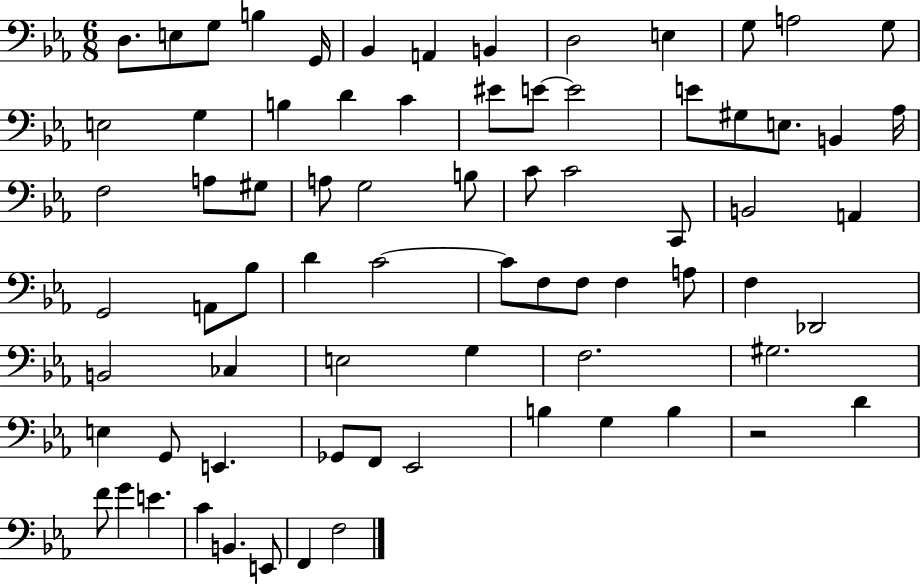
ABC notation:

X:1
T:
M:6/8
L:1/8
K:Eb clef=bass
D,3/2 =E, G, =B,2 G,,/2 | B,,2 =A,,2 =B,,2 | D,4 =E,2 | G, =A,4 G, |
=E,4 G,2 | =B,2 D2 C2 | ^E =E- =E4 | =E ^G, =E,3/2 =B,,2 A,/2 |
F,4 =A, ^G, | =A, G,4 =B, | C C4 C,, | =B,,4 =A,,2 |
G,,4 =A,, B, | D2 C4- | C F, F, F,2 =A, | F,2 _D,,4 |
=B,,4 _C,2 | =E,4 G,2 | F,6 | ^G,6 |
=E,2 G,, =E,,3 | _G,, F,, E,,4 | =B,2 G,2 =B,2 | z4 D2 |
F G2 =E3 | C2 =B,,3 =E,, | F,,2 F,4 |]